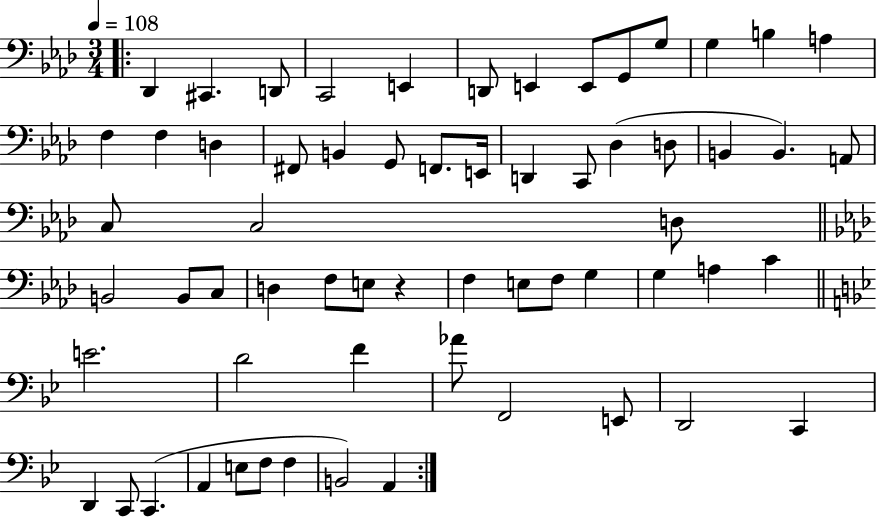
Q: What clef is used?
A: bass